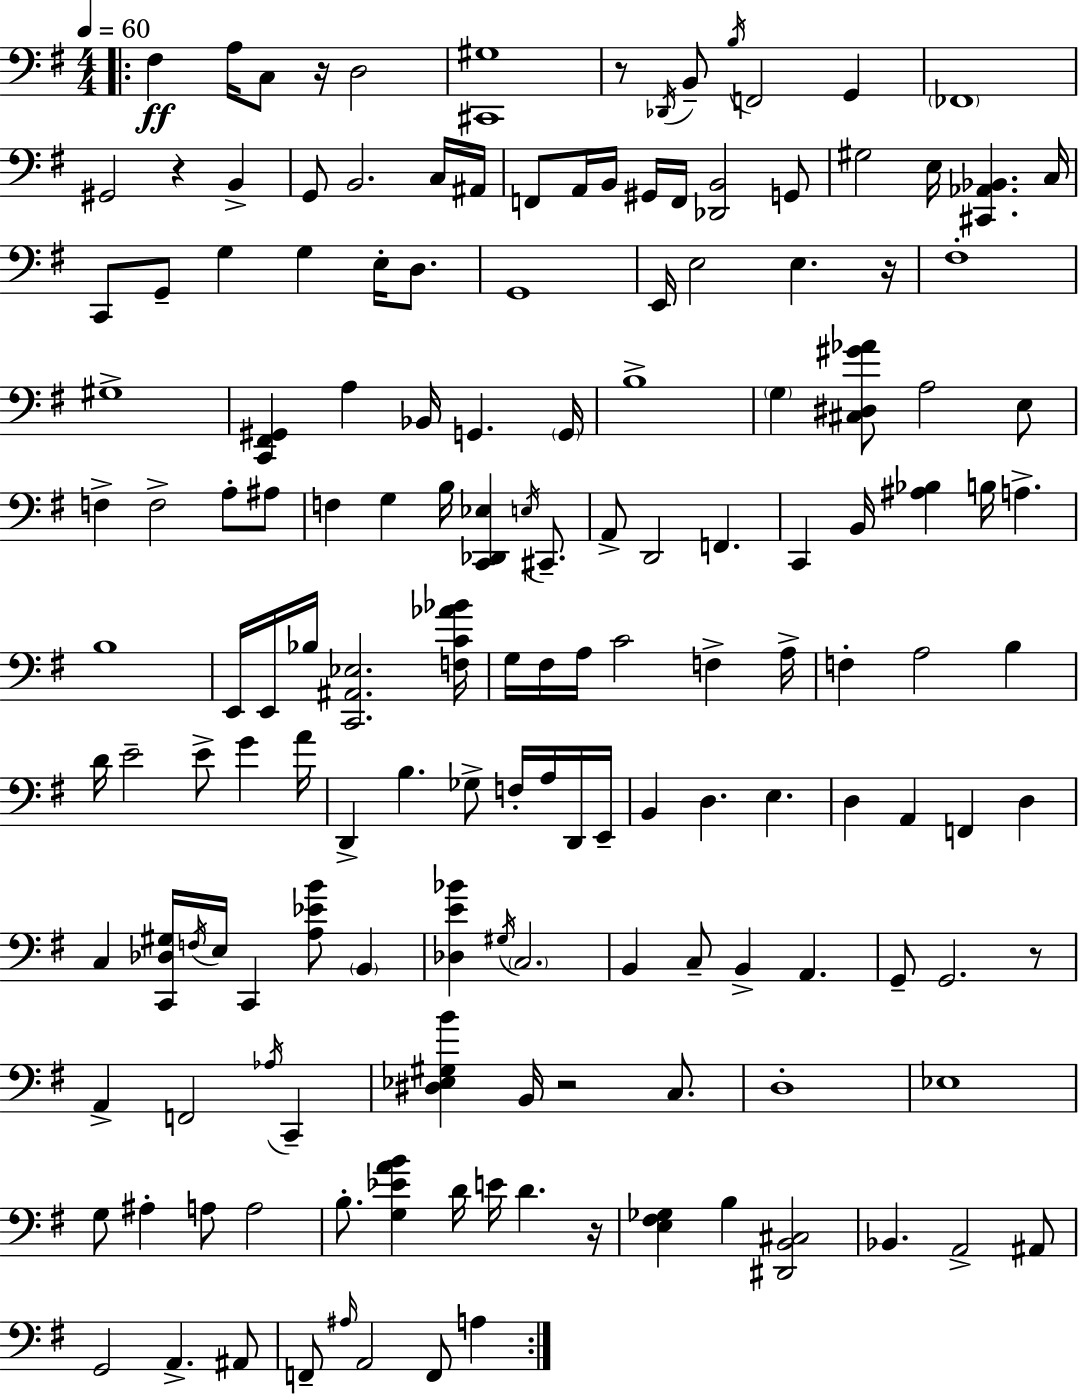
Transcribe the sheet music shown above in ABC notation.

X:1
T:
M:4/4
L:1/8
Q:1/4=60
K:G clef=bass
|: !ff!F,2 A,/2 C, z/2 D,4 | [^C,,^G,]8 | z {/_D,,/2} !tenuto!B,, {/B,/2} =F,,4 G,,2 | _F,,8 |
^G,,4 z2 !accent!B,,2 | G,, B,,6 C,/2 ^A,,/2 | =F,, A,,/2 B,,/2 ^G,,/2 =F,,/2 [_D,,B,,]4 =G,, | ^G,4 E,/2 [^C,,_A,,_B,,]3 =C,/2 |
C,, !tenuto!G,, G,2 G,2 .E,/2 D,3/2 | G,,8 | E,,/2 E,4 E,3 z/2 | .F,8 |
!accent!^G,8 | [C,,F,,^G,,]2 A,2 _B,,/2 =G,,3 =G,,/2 | !accent!B,8 | G,2 [^C,^D,^G_A] =A,4 E, |
!accent!=F,2 !accent!=F,4 .A, ^A, | =F,2 G,2 B,/2 [C,,_D,,_E,]2 {/=E,/2} !tenuto!^C,,3/2 | !accent!A,, D,,4 =F,,3 | C,,2 B,,/2 [^A,_B,]2 =B,/2 !accent!=A,3 |
B,8 | E,,/2 E,,/2 _B,/2 [C,,^A,,_E,]6 [=F,C_A_B]/2 | G,/2 F,/2 A,/2 C4 !accent!=F,2 !accent!A,/2 | .=F,2 A,4 B,2 |
D/2 !tenuto!E4 !accent!E G2 A/2 | !accent!D,,2 B,3 !accent!_G, .=F,/2 A,/2 D,,/2 !tenuto!E,,/2 | B,,2 D,3 E,3 | D,2 A,,2 =F,,2 D,2 |
C,2 [C,,_D,^G,]/2 {/=F,/2} E,/2 C,,2 [A,_EB] B,,2 | [_D,E_B]2 {/^G,/2} C,6 | B,,2 !tenuto!C, !accent!B,,2 A,,3 | !tenuto!G,, G,,6 z |
!accent!A,,2 =F,,4 {/_A,/2} !tenuto!C,,2 | [^D,_E,^G,B]2 B,,/2 z4 C,3/2 | .D,8 | _E,8 |
G, .^A,2 =A, =A,4 | .B,3/2 [G,_EAB]2 D/2 =E/2 D3 z/2 | [E,F,_G,]2 B,2 [^D,,B,,^C,]4 | _B,,3 !accent!A,,4 ^A,, |
G,,4 !accent!A,,3 ^A,, | !tenuto!=F,, {^A,/2} =A,,4 =F,, =A,2 :|